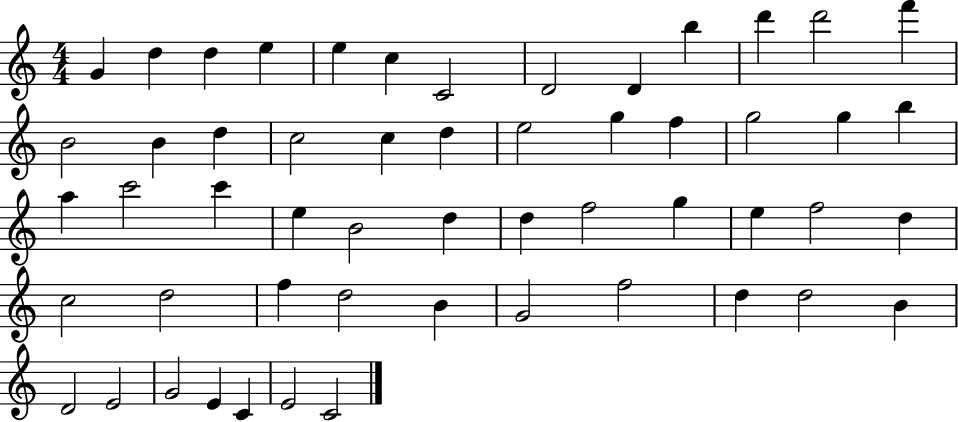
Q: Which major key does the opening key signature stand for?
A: C major